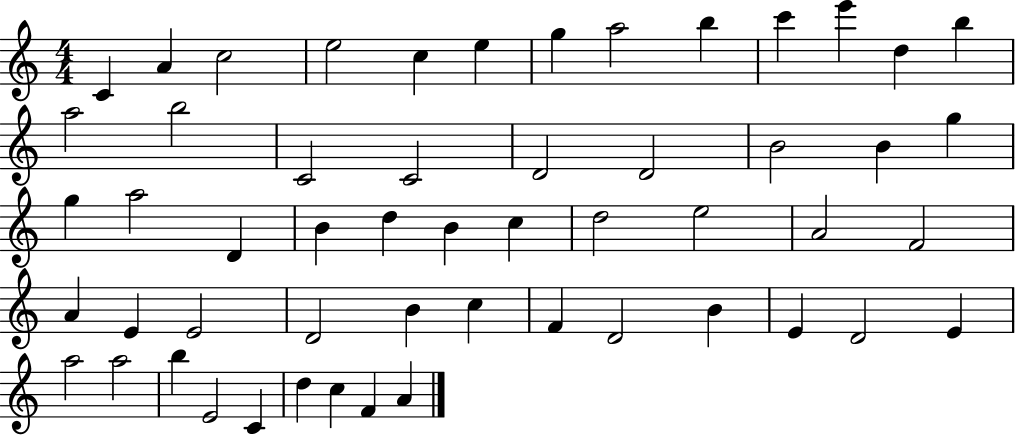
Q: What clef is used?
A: treble